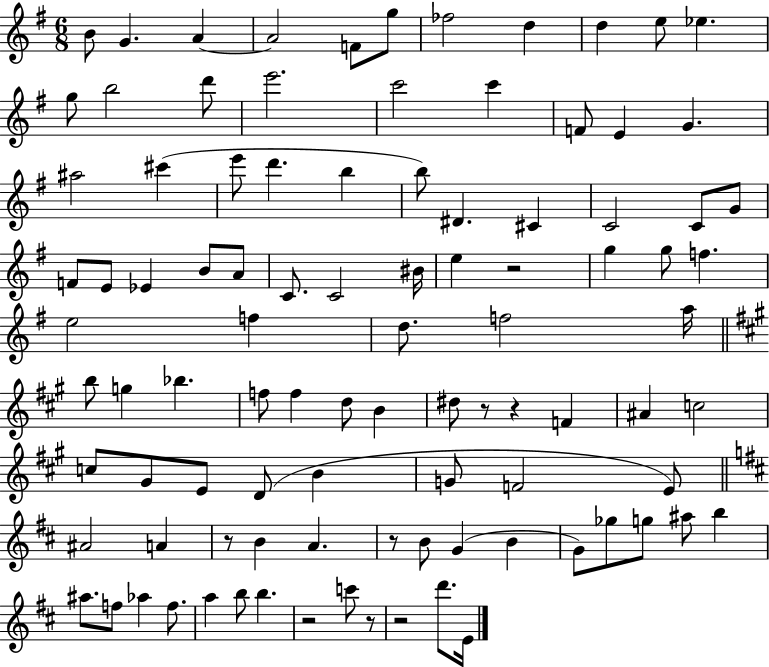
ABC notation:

X:1
T:
M:6/8
L:1/8
K:G
B G3 A2- | A4 =F g | _f4 d2 | d2 e _e3 |
g b4 d' | e'6 | c'4 c'2 | =F E2 G3 |
^a4 (^c'2 | e' d'3 b2 | b) ^D3 ^C2 | C4 C G |
=F E _E2 B A | C3/2 C4 ^B/2 | e2 z4 | g2 g =f3 |
e4 =f2 | d3/2 =f4 a/2 ||
K:A
b =g2 _b3 | =f =f2 d B2 | ^d z z2 =F2 | ^A2 =c4 |
=c G E (D B2 | =G =F4 E) ||
K:D
^A4 =A2 | z B2 A3 | z B (G2 B2 | G) _g =g ^a b2 |
^a3/2 =f _a2 =f3/2 | a2 b b3 | z4 =c' z | z4 d'3/2 E/2 |]